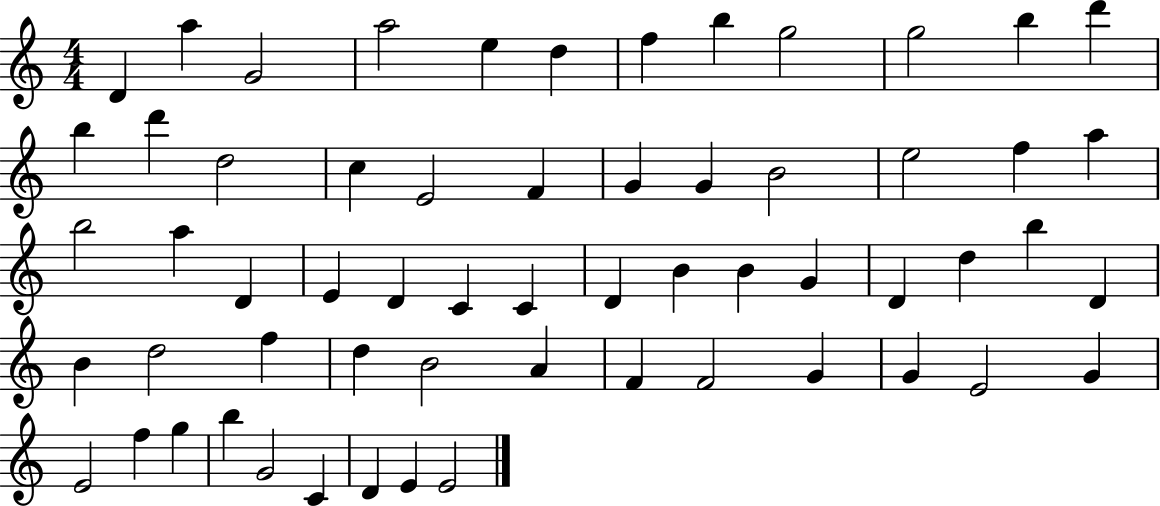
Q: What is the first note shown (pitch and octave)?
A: D4